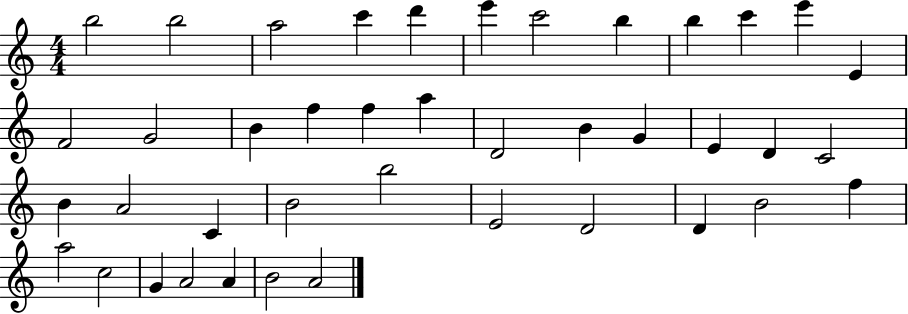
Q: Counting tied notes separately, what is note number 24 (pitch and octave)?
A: C4